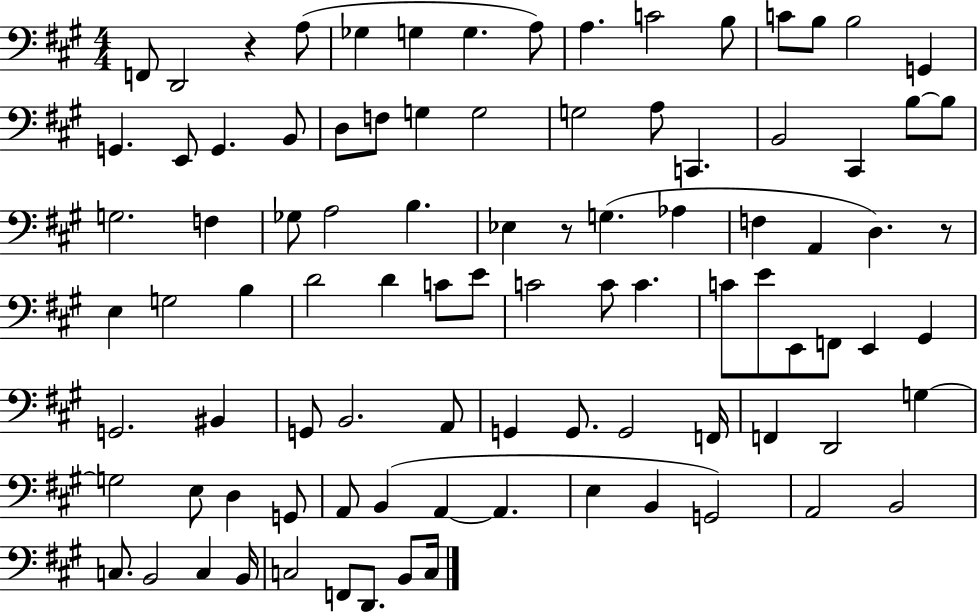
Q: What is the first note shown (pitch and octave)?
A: F2